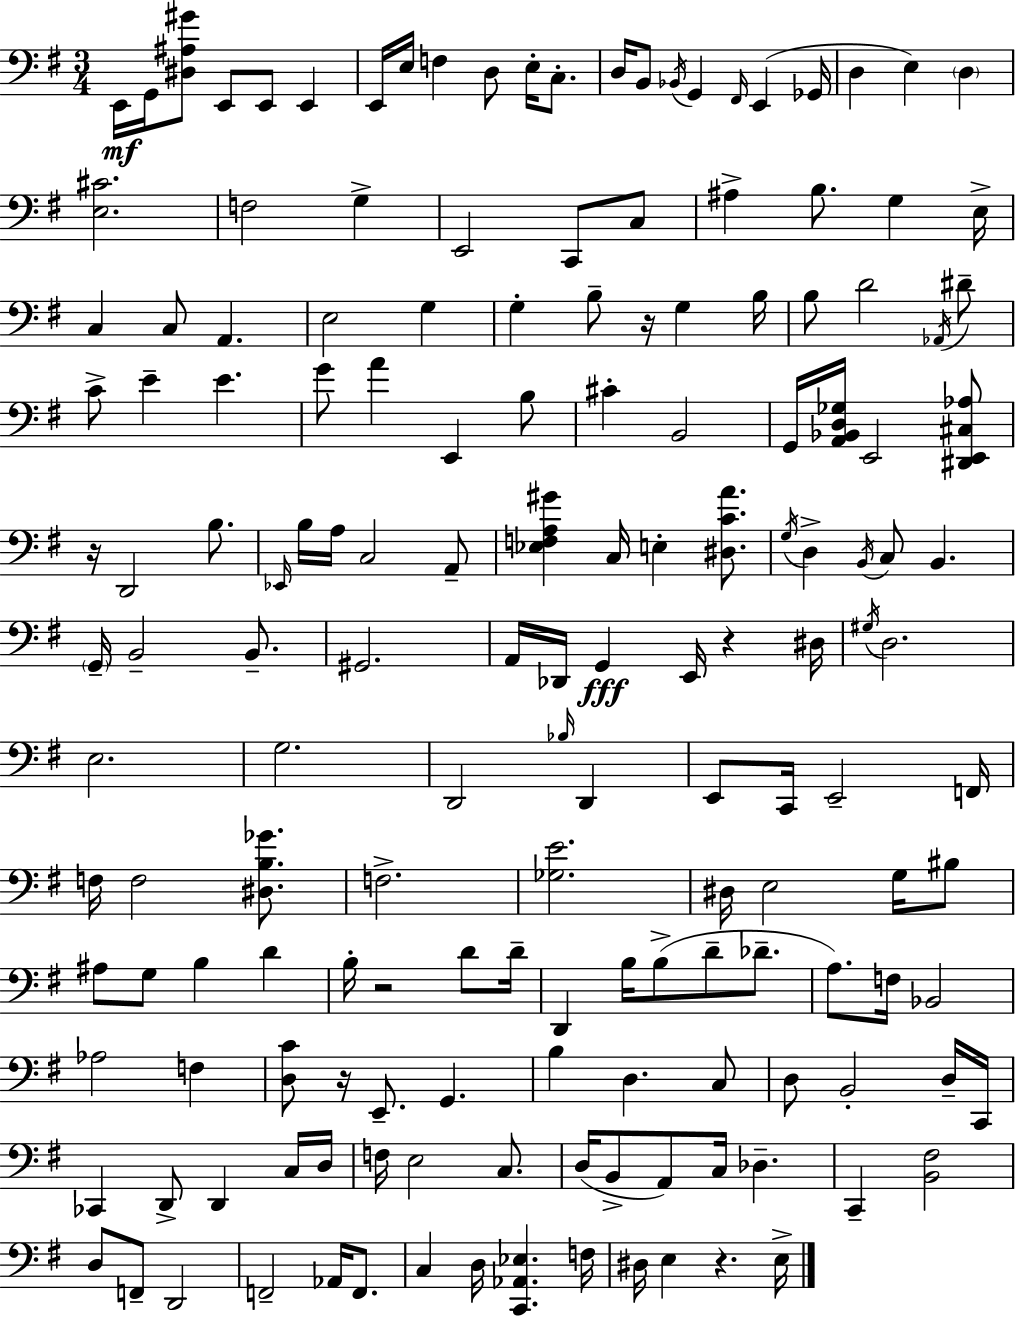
E2/s G2/s [D#3,A#3,G#4]/e E2/e E2/e E2/q E2/s E3/s F3/q D3/e E3/s C3/e. D3/s B2/e {Bb2/s} G2/q {F#2/s} E2/q Gb2/s D3/q E3/q D3/q [E3,C#4]/h. F3/h G3/q E2/h C2/e C3/e A#3/q B3/e. G3/q E3/s C3/q C3/e A2/q. E3/h G3/q G3/q B3/e R/s G3/q B3/s B3/e D4/h {Ab2/s} D#4/e C4/e E4/q E4/q. G4/e A4/q E2/q B3/e C#4/q B2/h G2/s [A2,Bb2,D3,Gb3]/s E2/h [D#2,E2,C#3,Ab3]/e R/s D2/h B3/e. {Eb2/s} B3/s A3/s C3/h A2/e [Eb3,F3,A3,G#4]/q C3/s E3/q [D#3,C4,A4]/e. {G3/s} D3/q {B2/s} C3/e B2/q. G2/s B2/h B2/e. G#2/h. A2/s Db2/s G2/q E2/s R/q D#3/s {G#3/s} D3/h. E3/h. G3/h. D2/h {Bb3/s} D2/q E2/e C2/s E2/h F2/s F3/s F3/h [D#3,B3,Gb4]/e. F3/h. [Gb3,E4]/h. D#3/s E3/h G3/s B#3/e A#3/e G3/e B3/q D4/q B3/s R/h D4/e D4/s D2/q B3/s B3/e D4/e Db4/e. A3/e. F3/s Bb2/h Ab3/h F3/q [D3,C4]/e R/s E2/e. G2/q. B3/q D3/q. C3/e D3/e B2/h D3/s C2/s Cb2/q D2/e D2/q C3/s D3/s F3/s E3/h C3/e. D3/s B2/e A2/e C3/s Db3/q. C2/q [B2,F#3]/h D3/e F2/e D2/h F2/h Ab2/s F2/e. C3/q D3/s [C2,Ab2,Eb3]/q. F3/s D#3/s E3/q R/q. E3/s